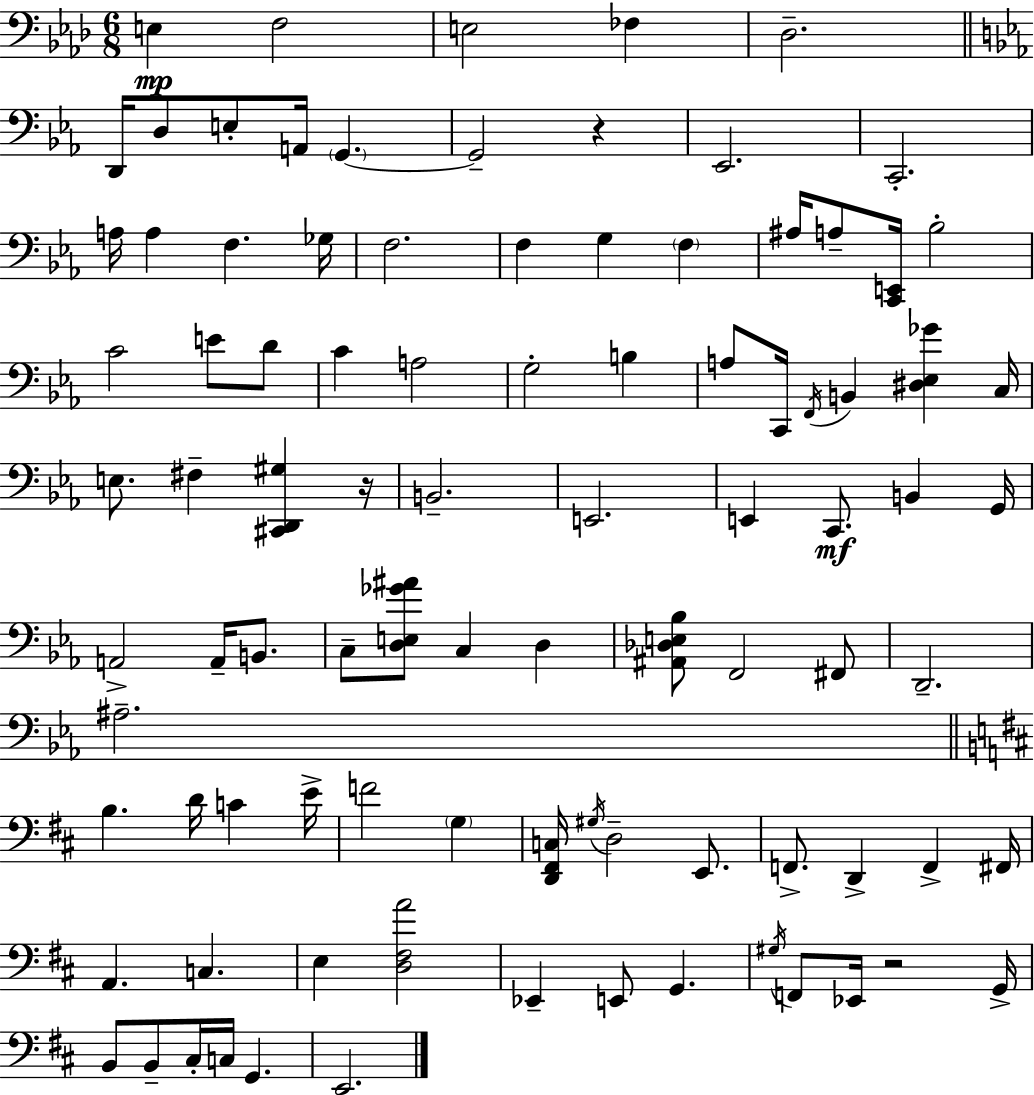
{
  \clef bass
  \numericTimeSignature
  \time 6/8
  \key aes \major
  e4\mp f2 | e2 fes4 | des2.-- | \bar "||" \break \key ees \major d,16 d8 e8-. a,16 \parenthesize g,4.~ | g,2-- r4 | ees,2. | c,2.-. | \break a16 a4 f4. ges16 | f2. | f4 g4 \parenthesize f4 | ais16 a8-- <c, e,>16 bes2-. | \break c'2 e'8 d'8 | c'4 a2 | g2-. b4 | a8 c,16 \acciaccatura { f,16 } b,4 <dis ees ges'>4 c16 | \break e8. fis4-- <cis, d, gis>4 r16 | b,2.-- | e,2. | e,4 c,8.\mf b,4 g,16 | \break a,2-> a,16-- b,8. | c8-- <d e ges' ais'>8 c4 d4 | <ais, des e bes>8 f,2 fis,8 | d,2.-- | \break ais2.-- | \bar "||" \break \key d \major b4. d'16 c'4 e'16-> | f'2 \parenthesize g4 | <d, fis, c>16 \acciaccatura { gis16 } d2-- e,8. | f,8.-> d,4-> f,4-> fis,16 | \break a,4. c4. | e4 <d fis a'>2 | ees,4-- e,8 g,4. | \acciaccatura { gis16 } f,8 ees,16 r2 g,16-> | \break b,8 b,8-- cis16-. c16 g,4. | e,2. | \bar "|."
}